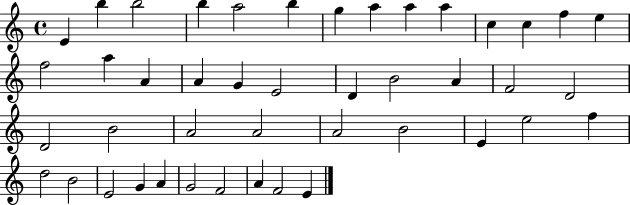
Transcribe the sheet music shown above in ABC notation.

X:1
T:
M:C
L:1/8
K:C
E2 b2 b4 | b2 a4 b2 | g2 a2 a2 a2 | c2 c2 f2 e2 |
f4 a2 A2 | A2 G2 E4 | D2 B4 A2 | F4 D4 |
D4 B4 | A4 A4 | A4 B4 | E2 e4 f2 |
d4 B4 | E4 G2 A2 | G4 F4 | A2 F4 E2 |]